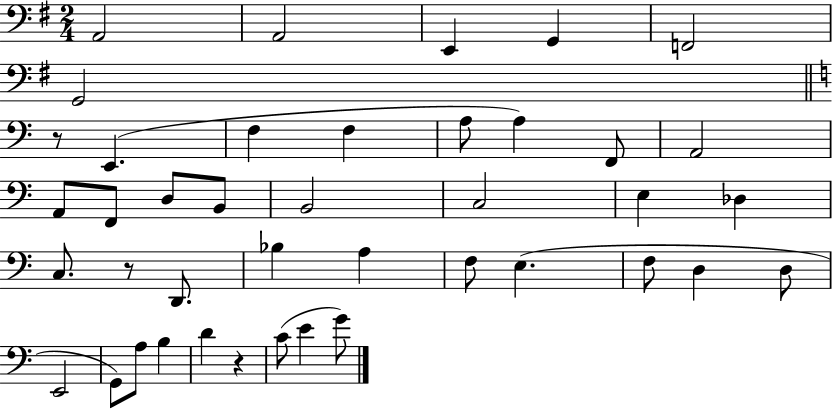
{
  \clef bass
  \numericTimeSignature
  \time 2/4
  \key g \major
  a,2 | a,2 | e,4 g,4 | f,2 | \break g,2 | \bar "||" \break \key c \major r8 e,4.( | f4 f4 | a8 a4) f,8 | a,2 | \break a,8 f,8 d8 b,8 | b,2 | c2 | e4 des4 | \break c8. r8 d,8. | bes4 a4 | f8 e4.( | f8 d4 d8 | \break e,2 | g,8) a8 b4 | d'4 r4 | c'8( e'4 g'8) | \break \bar "|."
}